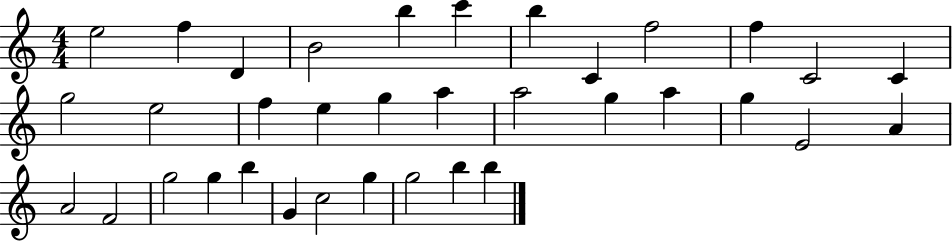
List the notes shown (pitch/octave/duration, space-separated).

E5/h F5/q D4/q B4/h B5/q C6/q B5/q C4/q F5/h F5/q C4/h C4/q G5/h E5/h F5/q E5/q G5/q A5/q A5/h G5/q A5/q G5/q E4/h A4/q A4/h F4/h G5/h G5/q B5/q G4/q C5/h G5/q G5/h B5/q B5/q